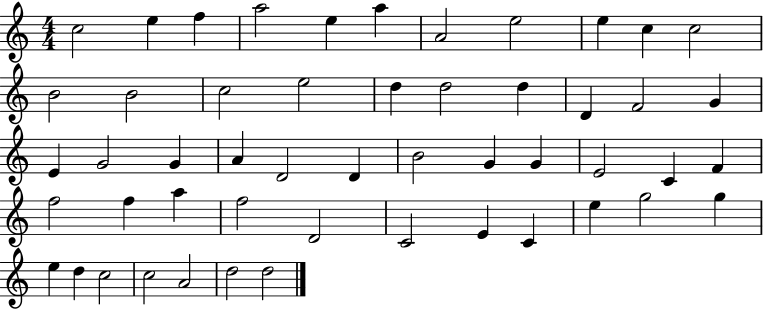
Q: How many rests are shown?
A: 0